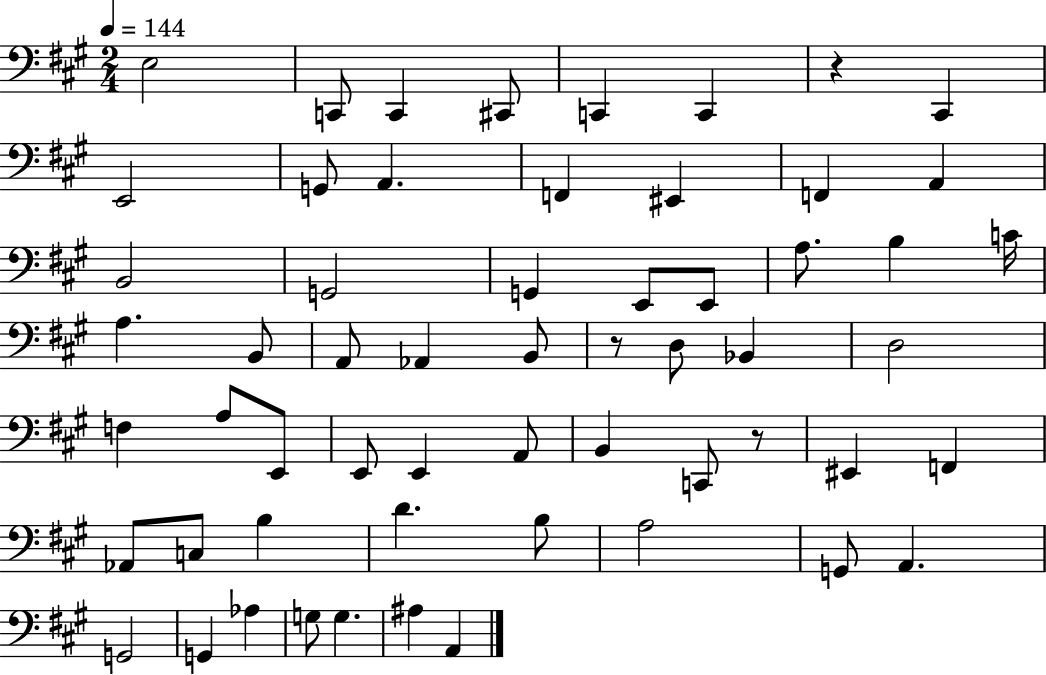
{
  \clef bass
  \numericTimeSignature
  \time 2/4
  \key a \major
  \tempo 4 = 144
  e2 | c,8 c,4 cis,8 | c,4 c,4 | r4 cis,4 | \break e,2 | g,8 a,4. | f,4 eis,4 | f,4 a,4 | \break b,2 | g,2 | g,4 e,8 e,8 | a8. b4 c'16 | \break a4. b,8 | a,8 aes,4 b,8 | r8 d8 bes,4 | d2 | \break f4 a8 e,8 | e,8 e,4 a,8 | b,4 c,8 r8 | eis,4 f,4 | \break aes,8 c8 b4 | d'4. b8 | a2 | g,8 a,4. | \break g,2 | g,4 aes4 | g8 g4. | ais4 a,4 | \break \bar "|."
}